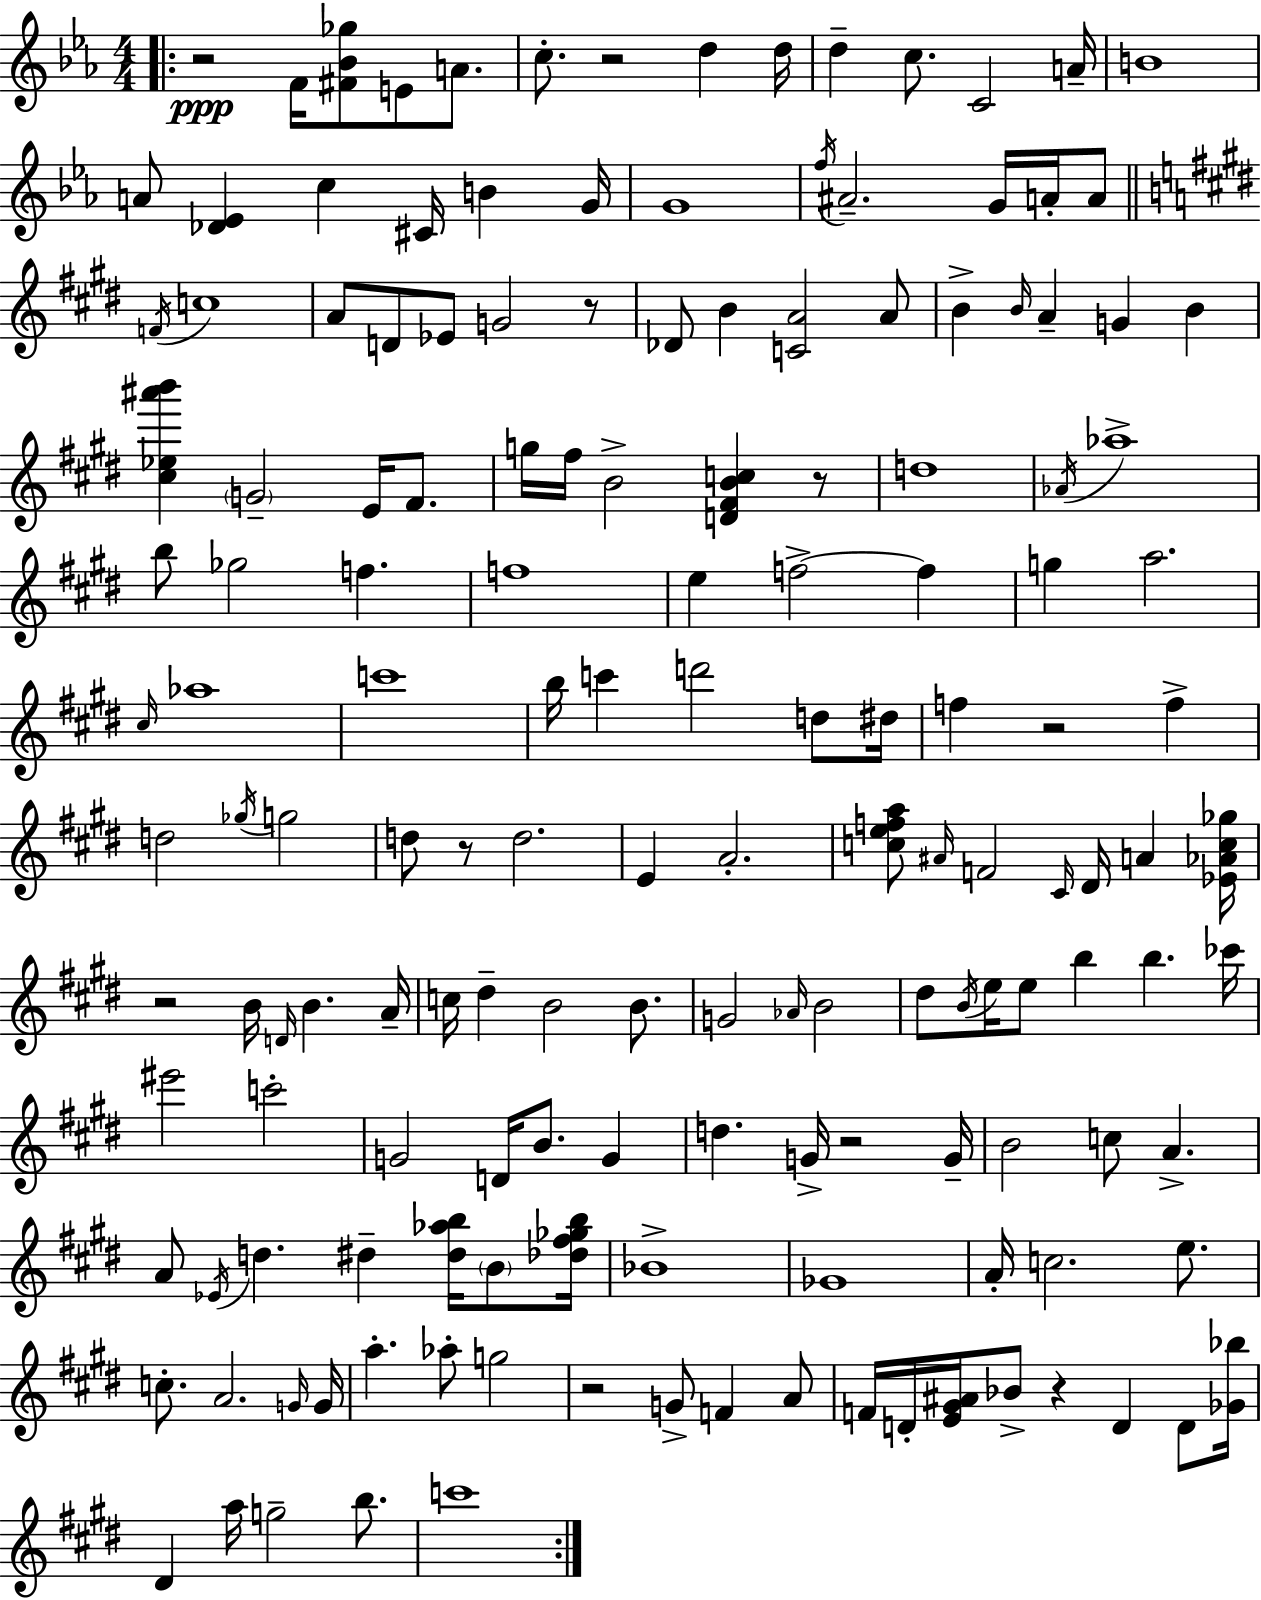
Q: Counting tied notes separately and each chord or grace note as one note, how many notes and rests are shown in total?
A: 157